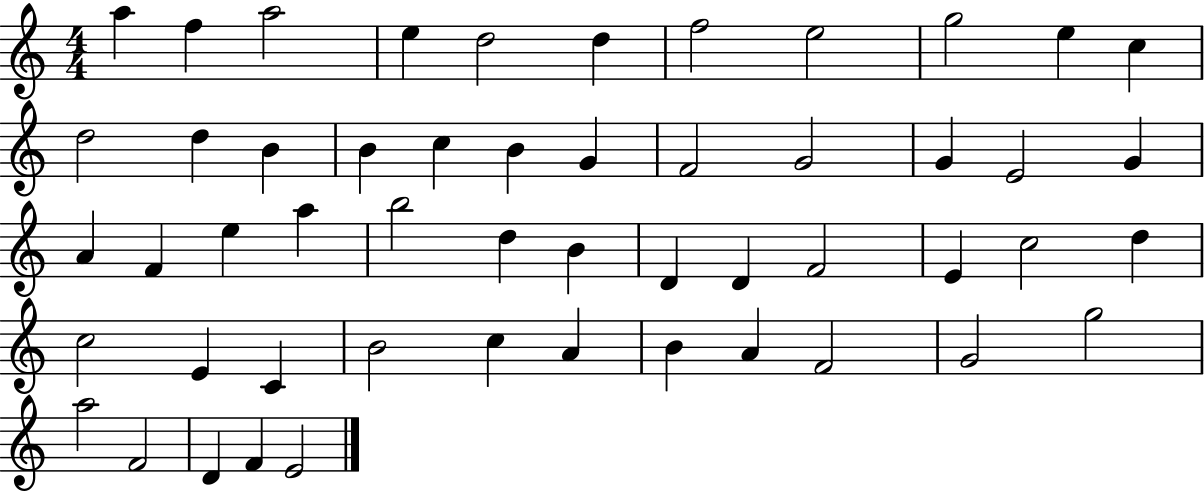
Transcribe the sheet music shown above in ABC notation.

X:1
T:
M:4/4
L:1/8
K:C
a2 f2 a4 | e2 d4 d2 | f4 e4 | g4 e2 c2 |
d4 d2 B2 | B2 c2 B2 G2 | F4 G4 | G2 E4 G2 |
A2 F2 e2 a2 | b4 d2 B2 | D2 D2 F4 | E2 c4 d2 |
c4 E2 C2 | B4 c2 A2 | B2 A2 F4 | G4 g4 |
a4 F4 | D2 F2 E4 |]